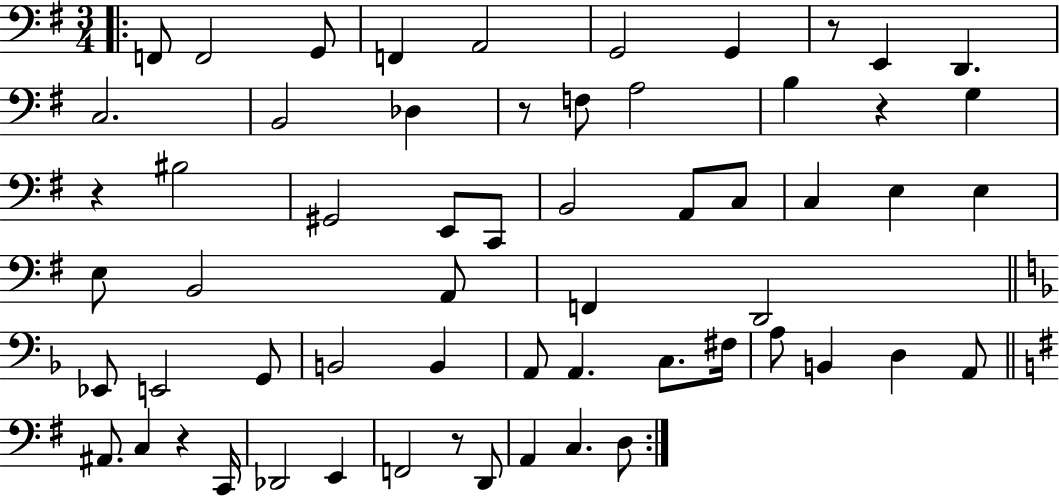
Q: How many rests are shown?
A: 6